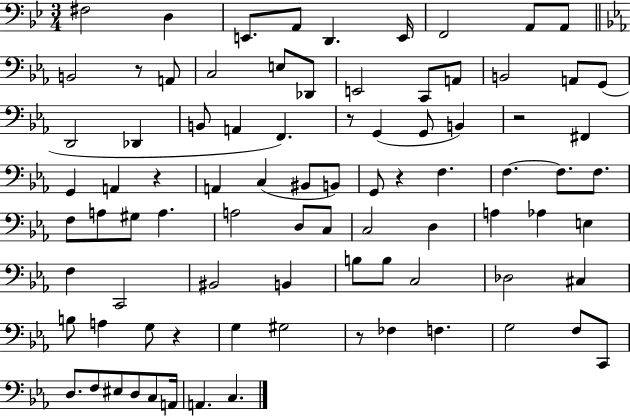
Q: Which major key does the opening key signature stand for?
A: Bb major